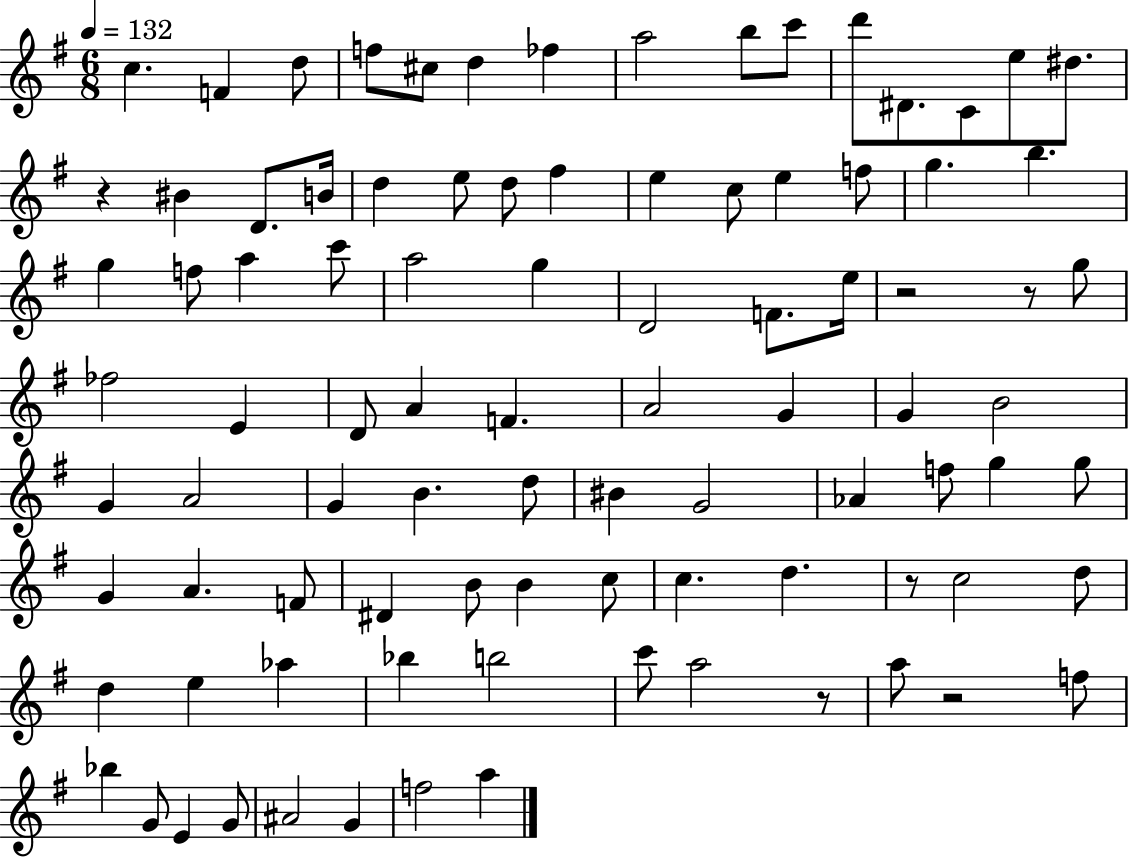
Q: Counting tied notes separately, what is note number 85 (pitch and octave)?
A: F5